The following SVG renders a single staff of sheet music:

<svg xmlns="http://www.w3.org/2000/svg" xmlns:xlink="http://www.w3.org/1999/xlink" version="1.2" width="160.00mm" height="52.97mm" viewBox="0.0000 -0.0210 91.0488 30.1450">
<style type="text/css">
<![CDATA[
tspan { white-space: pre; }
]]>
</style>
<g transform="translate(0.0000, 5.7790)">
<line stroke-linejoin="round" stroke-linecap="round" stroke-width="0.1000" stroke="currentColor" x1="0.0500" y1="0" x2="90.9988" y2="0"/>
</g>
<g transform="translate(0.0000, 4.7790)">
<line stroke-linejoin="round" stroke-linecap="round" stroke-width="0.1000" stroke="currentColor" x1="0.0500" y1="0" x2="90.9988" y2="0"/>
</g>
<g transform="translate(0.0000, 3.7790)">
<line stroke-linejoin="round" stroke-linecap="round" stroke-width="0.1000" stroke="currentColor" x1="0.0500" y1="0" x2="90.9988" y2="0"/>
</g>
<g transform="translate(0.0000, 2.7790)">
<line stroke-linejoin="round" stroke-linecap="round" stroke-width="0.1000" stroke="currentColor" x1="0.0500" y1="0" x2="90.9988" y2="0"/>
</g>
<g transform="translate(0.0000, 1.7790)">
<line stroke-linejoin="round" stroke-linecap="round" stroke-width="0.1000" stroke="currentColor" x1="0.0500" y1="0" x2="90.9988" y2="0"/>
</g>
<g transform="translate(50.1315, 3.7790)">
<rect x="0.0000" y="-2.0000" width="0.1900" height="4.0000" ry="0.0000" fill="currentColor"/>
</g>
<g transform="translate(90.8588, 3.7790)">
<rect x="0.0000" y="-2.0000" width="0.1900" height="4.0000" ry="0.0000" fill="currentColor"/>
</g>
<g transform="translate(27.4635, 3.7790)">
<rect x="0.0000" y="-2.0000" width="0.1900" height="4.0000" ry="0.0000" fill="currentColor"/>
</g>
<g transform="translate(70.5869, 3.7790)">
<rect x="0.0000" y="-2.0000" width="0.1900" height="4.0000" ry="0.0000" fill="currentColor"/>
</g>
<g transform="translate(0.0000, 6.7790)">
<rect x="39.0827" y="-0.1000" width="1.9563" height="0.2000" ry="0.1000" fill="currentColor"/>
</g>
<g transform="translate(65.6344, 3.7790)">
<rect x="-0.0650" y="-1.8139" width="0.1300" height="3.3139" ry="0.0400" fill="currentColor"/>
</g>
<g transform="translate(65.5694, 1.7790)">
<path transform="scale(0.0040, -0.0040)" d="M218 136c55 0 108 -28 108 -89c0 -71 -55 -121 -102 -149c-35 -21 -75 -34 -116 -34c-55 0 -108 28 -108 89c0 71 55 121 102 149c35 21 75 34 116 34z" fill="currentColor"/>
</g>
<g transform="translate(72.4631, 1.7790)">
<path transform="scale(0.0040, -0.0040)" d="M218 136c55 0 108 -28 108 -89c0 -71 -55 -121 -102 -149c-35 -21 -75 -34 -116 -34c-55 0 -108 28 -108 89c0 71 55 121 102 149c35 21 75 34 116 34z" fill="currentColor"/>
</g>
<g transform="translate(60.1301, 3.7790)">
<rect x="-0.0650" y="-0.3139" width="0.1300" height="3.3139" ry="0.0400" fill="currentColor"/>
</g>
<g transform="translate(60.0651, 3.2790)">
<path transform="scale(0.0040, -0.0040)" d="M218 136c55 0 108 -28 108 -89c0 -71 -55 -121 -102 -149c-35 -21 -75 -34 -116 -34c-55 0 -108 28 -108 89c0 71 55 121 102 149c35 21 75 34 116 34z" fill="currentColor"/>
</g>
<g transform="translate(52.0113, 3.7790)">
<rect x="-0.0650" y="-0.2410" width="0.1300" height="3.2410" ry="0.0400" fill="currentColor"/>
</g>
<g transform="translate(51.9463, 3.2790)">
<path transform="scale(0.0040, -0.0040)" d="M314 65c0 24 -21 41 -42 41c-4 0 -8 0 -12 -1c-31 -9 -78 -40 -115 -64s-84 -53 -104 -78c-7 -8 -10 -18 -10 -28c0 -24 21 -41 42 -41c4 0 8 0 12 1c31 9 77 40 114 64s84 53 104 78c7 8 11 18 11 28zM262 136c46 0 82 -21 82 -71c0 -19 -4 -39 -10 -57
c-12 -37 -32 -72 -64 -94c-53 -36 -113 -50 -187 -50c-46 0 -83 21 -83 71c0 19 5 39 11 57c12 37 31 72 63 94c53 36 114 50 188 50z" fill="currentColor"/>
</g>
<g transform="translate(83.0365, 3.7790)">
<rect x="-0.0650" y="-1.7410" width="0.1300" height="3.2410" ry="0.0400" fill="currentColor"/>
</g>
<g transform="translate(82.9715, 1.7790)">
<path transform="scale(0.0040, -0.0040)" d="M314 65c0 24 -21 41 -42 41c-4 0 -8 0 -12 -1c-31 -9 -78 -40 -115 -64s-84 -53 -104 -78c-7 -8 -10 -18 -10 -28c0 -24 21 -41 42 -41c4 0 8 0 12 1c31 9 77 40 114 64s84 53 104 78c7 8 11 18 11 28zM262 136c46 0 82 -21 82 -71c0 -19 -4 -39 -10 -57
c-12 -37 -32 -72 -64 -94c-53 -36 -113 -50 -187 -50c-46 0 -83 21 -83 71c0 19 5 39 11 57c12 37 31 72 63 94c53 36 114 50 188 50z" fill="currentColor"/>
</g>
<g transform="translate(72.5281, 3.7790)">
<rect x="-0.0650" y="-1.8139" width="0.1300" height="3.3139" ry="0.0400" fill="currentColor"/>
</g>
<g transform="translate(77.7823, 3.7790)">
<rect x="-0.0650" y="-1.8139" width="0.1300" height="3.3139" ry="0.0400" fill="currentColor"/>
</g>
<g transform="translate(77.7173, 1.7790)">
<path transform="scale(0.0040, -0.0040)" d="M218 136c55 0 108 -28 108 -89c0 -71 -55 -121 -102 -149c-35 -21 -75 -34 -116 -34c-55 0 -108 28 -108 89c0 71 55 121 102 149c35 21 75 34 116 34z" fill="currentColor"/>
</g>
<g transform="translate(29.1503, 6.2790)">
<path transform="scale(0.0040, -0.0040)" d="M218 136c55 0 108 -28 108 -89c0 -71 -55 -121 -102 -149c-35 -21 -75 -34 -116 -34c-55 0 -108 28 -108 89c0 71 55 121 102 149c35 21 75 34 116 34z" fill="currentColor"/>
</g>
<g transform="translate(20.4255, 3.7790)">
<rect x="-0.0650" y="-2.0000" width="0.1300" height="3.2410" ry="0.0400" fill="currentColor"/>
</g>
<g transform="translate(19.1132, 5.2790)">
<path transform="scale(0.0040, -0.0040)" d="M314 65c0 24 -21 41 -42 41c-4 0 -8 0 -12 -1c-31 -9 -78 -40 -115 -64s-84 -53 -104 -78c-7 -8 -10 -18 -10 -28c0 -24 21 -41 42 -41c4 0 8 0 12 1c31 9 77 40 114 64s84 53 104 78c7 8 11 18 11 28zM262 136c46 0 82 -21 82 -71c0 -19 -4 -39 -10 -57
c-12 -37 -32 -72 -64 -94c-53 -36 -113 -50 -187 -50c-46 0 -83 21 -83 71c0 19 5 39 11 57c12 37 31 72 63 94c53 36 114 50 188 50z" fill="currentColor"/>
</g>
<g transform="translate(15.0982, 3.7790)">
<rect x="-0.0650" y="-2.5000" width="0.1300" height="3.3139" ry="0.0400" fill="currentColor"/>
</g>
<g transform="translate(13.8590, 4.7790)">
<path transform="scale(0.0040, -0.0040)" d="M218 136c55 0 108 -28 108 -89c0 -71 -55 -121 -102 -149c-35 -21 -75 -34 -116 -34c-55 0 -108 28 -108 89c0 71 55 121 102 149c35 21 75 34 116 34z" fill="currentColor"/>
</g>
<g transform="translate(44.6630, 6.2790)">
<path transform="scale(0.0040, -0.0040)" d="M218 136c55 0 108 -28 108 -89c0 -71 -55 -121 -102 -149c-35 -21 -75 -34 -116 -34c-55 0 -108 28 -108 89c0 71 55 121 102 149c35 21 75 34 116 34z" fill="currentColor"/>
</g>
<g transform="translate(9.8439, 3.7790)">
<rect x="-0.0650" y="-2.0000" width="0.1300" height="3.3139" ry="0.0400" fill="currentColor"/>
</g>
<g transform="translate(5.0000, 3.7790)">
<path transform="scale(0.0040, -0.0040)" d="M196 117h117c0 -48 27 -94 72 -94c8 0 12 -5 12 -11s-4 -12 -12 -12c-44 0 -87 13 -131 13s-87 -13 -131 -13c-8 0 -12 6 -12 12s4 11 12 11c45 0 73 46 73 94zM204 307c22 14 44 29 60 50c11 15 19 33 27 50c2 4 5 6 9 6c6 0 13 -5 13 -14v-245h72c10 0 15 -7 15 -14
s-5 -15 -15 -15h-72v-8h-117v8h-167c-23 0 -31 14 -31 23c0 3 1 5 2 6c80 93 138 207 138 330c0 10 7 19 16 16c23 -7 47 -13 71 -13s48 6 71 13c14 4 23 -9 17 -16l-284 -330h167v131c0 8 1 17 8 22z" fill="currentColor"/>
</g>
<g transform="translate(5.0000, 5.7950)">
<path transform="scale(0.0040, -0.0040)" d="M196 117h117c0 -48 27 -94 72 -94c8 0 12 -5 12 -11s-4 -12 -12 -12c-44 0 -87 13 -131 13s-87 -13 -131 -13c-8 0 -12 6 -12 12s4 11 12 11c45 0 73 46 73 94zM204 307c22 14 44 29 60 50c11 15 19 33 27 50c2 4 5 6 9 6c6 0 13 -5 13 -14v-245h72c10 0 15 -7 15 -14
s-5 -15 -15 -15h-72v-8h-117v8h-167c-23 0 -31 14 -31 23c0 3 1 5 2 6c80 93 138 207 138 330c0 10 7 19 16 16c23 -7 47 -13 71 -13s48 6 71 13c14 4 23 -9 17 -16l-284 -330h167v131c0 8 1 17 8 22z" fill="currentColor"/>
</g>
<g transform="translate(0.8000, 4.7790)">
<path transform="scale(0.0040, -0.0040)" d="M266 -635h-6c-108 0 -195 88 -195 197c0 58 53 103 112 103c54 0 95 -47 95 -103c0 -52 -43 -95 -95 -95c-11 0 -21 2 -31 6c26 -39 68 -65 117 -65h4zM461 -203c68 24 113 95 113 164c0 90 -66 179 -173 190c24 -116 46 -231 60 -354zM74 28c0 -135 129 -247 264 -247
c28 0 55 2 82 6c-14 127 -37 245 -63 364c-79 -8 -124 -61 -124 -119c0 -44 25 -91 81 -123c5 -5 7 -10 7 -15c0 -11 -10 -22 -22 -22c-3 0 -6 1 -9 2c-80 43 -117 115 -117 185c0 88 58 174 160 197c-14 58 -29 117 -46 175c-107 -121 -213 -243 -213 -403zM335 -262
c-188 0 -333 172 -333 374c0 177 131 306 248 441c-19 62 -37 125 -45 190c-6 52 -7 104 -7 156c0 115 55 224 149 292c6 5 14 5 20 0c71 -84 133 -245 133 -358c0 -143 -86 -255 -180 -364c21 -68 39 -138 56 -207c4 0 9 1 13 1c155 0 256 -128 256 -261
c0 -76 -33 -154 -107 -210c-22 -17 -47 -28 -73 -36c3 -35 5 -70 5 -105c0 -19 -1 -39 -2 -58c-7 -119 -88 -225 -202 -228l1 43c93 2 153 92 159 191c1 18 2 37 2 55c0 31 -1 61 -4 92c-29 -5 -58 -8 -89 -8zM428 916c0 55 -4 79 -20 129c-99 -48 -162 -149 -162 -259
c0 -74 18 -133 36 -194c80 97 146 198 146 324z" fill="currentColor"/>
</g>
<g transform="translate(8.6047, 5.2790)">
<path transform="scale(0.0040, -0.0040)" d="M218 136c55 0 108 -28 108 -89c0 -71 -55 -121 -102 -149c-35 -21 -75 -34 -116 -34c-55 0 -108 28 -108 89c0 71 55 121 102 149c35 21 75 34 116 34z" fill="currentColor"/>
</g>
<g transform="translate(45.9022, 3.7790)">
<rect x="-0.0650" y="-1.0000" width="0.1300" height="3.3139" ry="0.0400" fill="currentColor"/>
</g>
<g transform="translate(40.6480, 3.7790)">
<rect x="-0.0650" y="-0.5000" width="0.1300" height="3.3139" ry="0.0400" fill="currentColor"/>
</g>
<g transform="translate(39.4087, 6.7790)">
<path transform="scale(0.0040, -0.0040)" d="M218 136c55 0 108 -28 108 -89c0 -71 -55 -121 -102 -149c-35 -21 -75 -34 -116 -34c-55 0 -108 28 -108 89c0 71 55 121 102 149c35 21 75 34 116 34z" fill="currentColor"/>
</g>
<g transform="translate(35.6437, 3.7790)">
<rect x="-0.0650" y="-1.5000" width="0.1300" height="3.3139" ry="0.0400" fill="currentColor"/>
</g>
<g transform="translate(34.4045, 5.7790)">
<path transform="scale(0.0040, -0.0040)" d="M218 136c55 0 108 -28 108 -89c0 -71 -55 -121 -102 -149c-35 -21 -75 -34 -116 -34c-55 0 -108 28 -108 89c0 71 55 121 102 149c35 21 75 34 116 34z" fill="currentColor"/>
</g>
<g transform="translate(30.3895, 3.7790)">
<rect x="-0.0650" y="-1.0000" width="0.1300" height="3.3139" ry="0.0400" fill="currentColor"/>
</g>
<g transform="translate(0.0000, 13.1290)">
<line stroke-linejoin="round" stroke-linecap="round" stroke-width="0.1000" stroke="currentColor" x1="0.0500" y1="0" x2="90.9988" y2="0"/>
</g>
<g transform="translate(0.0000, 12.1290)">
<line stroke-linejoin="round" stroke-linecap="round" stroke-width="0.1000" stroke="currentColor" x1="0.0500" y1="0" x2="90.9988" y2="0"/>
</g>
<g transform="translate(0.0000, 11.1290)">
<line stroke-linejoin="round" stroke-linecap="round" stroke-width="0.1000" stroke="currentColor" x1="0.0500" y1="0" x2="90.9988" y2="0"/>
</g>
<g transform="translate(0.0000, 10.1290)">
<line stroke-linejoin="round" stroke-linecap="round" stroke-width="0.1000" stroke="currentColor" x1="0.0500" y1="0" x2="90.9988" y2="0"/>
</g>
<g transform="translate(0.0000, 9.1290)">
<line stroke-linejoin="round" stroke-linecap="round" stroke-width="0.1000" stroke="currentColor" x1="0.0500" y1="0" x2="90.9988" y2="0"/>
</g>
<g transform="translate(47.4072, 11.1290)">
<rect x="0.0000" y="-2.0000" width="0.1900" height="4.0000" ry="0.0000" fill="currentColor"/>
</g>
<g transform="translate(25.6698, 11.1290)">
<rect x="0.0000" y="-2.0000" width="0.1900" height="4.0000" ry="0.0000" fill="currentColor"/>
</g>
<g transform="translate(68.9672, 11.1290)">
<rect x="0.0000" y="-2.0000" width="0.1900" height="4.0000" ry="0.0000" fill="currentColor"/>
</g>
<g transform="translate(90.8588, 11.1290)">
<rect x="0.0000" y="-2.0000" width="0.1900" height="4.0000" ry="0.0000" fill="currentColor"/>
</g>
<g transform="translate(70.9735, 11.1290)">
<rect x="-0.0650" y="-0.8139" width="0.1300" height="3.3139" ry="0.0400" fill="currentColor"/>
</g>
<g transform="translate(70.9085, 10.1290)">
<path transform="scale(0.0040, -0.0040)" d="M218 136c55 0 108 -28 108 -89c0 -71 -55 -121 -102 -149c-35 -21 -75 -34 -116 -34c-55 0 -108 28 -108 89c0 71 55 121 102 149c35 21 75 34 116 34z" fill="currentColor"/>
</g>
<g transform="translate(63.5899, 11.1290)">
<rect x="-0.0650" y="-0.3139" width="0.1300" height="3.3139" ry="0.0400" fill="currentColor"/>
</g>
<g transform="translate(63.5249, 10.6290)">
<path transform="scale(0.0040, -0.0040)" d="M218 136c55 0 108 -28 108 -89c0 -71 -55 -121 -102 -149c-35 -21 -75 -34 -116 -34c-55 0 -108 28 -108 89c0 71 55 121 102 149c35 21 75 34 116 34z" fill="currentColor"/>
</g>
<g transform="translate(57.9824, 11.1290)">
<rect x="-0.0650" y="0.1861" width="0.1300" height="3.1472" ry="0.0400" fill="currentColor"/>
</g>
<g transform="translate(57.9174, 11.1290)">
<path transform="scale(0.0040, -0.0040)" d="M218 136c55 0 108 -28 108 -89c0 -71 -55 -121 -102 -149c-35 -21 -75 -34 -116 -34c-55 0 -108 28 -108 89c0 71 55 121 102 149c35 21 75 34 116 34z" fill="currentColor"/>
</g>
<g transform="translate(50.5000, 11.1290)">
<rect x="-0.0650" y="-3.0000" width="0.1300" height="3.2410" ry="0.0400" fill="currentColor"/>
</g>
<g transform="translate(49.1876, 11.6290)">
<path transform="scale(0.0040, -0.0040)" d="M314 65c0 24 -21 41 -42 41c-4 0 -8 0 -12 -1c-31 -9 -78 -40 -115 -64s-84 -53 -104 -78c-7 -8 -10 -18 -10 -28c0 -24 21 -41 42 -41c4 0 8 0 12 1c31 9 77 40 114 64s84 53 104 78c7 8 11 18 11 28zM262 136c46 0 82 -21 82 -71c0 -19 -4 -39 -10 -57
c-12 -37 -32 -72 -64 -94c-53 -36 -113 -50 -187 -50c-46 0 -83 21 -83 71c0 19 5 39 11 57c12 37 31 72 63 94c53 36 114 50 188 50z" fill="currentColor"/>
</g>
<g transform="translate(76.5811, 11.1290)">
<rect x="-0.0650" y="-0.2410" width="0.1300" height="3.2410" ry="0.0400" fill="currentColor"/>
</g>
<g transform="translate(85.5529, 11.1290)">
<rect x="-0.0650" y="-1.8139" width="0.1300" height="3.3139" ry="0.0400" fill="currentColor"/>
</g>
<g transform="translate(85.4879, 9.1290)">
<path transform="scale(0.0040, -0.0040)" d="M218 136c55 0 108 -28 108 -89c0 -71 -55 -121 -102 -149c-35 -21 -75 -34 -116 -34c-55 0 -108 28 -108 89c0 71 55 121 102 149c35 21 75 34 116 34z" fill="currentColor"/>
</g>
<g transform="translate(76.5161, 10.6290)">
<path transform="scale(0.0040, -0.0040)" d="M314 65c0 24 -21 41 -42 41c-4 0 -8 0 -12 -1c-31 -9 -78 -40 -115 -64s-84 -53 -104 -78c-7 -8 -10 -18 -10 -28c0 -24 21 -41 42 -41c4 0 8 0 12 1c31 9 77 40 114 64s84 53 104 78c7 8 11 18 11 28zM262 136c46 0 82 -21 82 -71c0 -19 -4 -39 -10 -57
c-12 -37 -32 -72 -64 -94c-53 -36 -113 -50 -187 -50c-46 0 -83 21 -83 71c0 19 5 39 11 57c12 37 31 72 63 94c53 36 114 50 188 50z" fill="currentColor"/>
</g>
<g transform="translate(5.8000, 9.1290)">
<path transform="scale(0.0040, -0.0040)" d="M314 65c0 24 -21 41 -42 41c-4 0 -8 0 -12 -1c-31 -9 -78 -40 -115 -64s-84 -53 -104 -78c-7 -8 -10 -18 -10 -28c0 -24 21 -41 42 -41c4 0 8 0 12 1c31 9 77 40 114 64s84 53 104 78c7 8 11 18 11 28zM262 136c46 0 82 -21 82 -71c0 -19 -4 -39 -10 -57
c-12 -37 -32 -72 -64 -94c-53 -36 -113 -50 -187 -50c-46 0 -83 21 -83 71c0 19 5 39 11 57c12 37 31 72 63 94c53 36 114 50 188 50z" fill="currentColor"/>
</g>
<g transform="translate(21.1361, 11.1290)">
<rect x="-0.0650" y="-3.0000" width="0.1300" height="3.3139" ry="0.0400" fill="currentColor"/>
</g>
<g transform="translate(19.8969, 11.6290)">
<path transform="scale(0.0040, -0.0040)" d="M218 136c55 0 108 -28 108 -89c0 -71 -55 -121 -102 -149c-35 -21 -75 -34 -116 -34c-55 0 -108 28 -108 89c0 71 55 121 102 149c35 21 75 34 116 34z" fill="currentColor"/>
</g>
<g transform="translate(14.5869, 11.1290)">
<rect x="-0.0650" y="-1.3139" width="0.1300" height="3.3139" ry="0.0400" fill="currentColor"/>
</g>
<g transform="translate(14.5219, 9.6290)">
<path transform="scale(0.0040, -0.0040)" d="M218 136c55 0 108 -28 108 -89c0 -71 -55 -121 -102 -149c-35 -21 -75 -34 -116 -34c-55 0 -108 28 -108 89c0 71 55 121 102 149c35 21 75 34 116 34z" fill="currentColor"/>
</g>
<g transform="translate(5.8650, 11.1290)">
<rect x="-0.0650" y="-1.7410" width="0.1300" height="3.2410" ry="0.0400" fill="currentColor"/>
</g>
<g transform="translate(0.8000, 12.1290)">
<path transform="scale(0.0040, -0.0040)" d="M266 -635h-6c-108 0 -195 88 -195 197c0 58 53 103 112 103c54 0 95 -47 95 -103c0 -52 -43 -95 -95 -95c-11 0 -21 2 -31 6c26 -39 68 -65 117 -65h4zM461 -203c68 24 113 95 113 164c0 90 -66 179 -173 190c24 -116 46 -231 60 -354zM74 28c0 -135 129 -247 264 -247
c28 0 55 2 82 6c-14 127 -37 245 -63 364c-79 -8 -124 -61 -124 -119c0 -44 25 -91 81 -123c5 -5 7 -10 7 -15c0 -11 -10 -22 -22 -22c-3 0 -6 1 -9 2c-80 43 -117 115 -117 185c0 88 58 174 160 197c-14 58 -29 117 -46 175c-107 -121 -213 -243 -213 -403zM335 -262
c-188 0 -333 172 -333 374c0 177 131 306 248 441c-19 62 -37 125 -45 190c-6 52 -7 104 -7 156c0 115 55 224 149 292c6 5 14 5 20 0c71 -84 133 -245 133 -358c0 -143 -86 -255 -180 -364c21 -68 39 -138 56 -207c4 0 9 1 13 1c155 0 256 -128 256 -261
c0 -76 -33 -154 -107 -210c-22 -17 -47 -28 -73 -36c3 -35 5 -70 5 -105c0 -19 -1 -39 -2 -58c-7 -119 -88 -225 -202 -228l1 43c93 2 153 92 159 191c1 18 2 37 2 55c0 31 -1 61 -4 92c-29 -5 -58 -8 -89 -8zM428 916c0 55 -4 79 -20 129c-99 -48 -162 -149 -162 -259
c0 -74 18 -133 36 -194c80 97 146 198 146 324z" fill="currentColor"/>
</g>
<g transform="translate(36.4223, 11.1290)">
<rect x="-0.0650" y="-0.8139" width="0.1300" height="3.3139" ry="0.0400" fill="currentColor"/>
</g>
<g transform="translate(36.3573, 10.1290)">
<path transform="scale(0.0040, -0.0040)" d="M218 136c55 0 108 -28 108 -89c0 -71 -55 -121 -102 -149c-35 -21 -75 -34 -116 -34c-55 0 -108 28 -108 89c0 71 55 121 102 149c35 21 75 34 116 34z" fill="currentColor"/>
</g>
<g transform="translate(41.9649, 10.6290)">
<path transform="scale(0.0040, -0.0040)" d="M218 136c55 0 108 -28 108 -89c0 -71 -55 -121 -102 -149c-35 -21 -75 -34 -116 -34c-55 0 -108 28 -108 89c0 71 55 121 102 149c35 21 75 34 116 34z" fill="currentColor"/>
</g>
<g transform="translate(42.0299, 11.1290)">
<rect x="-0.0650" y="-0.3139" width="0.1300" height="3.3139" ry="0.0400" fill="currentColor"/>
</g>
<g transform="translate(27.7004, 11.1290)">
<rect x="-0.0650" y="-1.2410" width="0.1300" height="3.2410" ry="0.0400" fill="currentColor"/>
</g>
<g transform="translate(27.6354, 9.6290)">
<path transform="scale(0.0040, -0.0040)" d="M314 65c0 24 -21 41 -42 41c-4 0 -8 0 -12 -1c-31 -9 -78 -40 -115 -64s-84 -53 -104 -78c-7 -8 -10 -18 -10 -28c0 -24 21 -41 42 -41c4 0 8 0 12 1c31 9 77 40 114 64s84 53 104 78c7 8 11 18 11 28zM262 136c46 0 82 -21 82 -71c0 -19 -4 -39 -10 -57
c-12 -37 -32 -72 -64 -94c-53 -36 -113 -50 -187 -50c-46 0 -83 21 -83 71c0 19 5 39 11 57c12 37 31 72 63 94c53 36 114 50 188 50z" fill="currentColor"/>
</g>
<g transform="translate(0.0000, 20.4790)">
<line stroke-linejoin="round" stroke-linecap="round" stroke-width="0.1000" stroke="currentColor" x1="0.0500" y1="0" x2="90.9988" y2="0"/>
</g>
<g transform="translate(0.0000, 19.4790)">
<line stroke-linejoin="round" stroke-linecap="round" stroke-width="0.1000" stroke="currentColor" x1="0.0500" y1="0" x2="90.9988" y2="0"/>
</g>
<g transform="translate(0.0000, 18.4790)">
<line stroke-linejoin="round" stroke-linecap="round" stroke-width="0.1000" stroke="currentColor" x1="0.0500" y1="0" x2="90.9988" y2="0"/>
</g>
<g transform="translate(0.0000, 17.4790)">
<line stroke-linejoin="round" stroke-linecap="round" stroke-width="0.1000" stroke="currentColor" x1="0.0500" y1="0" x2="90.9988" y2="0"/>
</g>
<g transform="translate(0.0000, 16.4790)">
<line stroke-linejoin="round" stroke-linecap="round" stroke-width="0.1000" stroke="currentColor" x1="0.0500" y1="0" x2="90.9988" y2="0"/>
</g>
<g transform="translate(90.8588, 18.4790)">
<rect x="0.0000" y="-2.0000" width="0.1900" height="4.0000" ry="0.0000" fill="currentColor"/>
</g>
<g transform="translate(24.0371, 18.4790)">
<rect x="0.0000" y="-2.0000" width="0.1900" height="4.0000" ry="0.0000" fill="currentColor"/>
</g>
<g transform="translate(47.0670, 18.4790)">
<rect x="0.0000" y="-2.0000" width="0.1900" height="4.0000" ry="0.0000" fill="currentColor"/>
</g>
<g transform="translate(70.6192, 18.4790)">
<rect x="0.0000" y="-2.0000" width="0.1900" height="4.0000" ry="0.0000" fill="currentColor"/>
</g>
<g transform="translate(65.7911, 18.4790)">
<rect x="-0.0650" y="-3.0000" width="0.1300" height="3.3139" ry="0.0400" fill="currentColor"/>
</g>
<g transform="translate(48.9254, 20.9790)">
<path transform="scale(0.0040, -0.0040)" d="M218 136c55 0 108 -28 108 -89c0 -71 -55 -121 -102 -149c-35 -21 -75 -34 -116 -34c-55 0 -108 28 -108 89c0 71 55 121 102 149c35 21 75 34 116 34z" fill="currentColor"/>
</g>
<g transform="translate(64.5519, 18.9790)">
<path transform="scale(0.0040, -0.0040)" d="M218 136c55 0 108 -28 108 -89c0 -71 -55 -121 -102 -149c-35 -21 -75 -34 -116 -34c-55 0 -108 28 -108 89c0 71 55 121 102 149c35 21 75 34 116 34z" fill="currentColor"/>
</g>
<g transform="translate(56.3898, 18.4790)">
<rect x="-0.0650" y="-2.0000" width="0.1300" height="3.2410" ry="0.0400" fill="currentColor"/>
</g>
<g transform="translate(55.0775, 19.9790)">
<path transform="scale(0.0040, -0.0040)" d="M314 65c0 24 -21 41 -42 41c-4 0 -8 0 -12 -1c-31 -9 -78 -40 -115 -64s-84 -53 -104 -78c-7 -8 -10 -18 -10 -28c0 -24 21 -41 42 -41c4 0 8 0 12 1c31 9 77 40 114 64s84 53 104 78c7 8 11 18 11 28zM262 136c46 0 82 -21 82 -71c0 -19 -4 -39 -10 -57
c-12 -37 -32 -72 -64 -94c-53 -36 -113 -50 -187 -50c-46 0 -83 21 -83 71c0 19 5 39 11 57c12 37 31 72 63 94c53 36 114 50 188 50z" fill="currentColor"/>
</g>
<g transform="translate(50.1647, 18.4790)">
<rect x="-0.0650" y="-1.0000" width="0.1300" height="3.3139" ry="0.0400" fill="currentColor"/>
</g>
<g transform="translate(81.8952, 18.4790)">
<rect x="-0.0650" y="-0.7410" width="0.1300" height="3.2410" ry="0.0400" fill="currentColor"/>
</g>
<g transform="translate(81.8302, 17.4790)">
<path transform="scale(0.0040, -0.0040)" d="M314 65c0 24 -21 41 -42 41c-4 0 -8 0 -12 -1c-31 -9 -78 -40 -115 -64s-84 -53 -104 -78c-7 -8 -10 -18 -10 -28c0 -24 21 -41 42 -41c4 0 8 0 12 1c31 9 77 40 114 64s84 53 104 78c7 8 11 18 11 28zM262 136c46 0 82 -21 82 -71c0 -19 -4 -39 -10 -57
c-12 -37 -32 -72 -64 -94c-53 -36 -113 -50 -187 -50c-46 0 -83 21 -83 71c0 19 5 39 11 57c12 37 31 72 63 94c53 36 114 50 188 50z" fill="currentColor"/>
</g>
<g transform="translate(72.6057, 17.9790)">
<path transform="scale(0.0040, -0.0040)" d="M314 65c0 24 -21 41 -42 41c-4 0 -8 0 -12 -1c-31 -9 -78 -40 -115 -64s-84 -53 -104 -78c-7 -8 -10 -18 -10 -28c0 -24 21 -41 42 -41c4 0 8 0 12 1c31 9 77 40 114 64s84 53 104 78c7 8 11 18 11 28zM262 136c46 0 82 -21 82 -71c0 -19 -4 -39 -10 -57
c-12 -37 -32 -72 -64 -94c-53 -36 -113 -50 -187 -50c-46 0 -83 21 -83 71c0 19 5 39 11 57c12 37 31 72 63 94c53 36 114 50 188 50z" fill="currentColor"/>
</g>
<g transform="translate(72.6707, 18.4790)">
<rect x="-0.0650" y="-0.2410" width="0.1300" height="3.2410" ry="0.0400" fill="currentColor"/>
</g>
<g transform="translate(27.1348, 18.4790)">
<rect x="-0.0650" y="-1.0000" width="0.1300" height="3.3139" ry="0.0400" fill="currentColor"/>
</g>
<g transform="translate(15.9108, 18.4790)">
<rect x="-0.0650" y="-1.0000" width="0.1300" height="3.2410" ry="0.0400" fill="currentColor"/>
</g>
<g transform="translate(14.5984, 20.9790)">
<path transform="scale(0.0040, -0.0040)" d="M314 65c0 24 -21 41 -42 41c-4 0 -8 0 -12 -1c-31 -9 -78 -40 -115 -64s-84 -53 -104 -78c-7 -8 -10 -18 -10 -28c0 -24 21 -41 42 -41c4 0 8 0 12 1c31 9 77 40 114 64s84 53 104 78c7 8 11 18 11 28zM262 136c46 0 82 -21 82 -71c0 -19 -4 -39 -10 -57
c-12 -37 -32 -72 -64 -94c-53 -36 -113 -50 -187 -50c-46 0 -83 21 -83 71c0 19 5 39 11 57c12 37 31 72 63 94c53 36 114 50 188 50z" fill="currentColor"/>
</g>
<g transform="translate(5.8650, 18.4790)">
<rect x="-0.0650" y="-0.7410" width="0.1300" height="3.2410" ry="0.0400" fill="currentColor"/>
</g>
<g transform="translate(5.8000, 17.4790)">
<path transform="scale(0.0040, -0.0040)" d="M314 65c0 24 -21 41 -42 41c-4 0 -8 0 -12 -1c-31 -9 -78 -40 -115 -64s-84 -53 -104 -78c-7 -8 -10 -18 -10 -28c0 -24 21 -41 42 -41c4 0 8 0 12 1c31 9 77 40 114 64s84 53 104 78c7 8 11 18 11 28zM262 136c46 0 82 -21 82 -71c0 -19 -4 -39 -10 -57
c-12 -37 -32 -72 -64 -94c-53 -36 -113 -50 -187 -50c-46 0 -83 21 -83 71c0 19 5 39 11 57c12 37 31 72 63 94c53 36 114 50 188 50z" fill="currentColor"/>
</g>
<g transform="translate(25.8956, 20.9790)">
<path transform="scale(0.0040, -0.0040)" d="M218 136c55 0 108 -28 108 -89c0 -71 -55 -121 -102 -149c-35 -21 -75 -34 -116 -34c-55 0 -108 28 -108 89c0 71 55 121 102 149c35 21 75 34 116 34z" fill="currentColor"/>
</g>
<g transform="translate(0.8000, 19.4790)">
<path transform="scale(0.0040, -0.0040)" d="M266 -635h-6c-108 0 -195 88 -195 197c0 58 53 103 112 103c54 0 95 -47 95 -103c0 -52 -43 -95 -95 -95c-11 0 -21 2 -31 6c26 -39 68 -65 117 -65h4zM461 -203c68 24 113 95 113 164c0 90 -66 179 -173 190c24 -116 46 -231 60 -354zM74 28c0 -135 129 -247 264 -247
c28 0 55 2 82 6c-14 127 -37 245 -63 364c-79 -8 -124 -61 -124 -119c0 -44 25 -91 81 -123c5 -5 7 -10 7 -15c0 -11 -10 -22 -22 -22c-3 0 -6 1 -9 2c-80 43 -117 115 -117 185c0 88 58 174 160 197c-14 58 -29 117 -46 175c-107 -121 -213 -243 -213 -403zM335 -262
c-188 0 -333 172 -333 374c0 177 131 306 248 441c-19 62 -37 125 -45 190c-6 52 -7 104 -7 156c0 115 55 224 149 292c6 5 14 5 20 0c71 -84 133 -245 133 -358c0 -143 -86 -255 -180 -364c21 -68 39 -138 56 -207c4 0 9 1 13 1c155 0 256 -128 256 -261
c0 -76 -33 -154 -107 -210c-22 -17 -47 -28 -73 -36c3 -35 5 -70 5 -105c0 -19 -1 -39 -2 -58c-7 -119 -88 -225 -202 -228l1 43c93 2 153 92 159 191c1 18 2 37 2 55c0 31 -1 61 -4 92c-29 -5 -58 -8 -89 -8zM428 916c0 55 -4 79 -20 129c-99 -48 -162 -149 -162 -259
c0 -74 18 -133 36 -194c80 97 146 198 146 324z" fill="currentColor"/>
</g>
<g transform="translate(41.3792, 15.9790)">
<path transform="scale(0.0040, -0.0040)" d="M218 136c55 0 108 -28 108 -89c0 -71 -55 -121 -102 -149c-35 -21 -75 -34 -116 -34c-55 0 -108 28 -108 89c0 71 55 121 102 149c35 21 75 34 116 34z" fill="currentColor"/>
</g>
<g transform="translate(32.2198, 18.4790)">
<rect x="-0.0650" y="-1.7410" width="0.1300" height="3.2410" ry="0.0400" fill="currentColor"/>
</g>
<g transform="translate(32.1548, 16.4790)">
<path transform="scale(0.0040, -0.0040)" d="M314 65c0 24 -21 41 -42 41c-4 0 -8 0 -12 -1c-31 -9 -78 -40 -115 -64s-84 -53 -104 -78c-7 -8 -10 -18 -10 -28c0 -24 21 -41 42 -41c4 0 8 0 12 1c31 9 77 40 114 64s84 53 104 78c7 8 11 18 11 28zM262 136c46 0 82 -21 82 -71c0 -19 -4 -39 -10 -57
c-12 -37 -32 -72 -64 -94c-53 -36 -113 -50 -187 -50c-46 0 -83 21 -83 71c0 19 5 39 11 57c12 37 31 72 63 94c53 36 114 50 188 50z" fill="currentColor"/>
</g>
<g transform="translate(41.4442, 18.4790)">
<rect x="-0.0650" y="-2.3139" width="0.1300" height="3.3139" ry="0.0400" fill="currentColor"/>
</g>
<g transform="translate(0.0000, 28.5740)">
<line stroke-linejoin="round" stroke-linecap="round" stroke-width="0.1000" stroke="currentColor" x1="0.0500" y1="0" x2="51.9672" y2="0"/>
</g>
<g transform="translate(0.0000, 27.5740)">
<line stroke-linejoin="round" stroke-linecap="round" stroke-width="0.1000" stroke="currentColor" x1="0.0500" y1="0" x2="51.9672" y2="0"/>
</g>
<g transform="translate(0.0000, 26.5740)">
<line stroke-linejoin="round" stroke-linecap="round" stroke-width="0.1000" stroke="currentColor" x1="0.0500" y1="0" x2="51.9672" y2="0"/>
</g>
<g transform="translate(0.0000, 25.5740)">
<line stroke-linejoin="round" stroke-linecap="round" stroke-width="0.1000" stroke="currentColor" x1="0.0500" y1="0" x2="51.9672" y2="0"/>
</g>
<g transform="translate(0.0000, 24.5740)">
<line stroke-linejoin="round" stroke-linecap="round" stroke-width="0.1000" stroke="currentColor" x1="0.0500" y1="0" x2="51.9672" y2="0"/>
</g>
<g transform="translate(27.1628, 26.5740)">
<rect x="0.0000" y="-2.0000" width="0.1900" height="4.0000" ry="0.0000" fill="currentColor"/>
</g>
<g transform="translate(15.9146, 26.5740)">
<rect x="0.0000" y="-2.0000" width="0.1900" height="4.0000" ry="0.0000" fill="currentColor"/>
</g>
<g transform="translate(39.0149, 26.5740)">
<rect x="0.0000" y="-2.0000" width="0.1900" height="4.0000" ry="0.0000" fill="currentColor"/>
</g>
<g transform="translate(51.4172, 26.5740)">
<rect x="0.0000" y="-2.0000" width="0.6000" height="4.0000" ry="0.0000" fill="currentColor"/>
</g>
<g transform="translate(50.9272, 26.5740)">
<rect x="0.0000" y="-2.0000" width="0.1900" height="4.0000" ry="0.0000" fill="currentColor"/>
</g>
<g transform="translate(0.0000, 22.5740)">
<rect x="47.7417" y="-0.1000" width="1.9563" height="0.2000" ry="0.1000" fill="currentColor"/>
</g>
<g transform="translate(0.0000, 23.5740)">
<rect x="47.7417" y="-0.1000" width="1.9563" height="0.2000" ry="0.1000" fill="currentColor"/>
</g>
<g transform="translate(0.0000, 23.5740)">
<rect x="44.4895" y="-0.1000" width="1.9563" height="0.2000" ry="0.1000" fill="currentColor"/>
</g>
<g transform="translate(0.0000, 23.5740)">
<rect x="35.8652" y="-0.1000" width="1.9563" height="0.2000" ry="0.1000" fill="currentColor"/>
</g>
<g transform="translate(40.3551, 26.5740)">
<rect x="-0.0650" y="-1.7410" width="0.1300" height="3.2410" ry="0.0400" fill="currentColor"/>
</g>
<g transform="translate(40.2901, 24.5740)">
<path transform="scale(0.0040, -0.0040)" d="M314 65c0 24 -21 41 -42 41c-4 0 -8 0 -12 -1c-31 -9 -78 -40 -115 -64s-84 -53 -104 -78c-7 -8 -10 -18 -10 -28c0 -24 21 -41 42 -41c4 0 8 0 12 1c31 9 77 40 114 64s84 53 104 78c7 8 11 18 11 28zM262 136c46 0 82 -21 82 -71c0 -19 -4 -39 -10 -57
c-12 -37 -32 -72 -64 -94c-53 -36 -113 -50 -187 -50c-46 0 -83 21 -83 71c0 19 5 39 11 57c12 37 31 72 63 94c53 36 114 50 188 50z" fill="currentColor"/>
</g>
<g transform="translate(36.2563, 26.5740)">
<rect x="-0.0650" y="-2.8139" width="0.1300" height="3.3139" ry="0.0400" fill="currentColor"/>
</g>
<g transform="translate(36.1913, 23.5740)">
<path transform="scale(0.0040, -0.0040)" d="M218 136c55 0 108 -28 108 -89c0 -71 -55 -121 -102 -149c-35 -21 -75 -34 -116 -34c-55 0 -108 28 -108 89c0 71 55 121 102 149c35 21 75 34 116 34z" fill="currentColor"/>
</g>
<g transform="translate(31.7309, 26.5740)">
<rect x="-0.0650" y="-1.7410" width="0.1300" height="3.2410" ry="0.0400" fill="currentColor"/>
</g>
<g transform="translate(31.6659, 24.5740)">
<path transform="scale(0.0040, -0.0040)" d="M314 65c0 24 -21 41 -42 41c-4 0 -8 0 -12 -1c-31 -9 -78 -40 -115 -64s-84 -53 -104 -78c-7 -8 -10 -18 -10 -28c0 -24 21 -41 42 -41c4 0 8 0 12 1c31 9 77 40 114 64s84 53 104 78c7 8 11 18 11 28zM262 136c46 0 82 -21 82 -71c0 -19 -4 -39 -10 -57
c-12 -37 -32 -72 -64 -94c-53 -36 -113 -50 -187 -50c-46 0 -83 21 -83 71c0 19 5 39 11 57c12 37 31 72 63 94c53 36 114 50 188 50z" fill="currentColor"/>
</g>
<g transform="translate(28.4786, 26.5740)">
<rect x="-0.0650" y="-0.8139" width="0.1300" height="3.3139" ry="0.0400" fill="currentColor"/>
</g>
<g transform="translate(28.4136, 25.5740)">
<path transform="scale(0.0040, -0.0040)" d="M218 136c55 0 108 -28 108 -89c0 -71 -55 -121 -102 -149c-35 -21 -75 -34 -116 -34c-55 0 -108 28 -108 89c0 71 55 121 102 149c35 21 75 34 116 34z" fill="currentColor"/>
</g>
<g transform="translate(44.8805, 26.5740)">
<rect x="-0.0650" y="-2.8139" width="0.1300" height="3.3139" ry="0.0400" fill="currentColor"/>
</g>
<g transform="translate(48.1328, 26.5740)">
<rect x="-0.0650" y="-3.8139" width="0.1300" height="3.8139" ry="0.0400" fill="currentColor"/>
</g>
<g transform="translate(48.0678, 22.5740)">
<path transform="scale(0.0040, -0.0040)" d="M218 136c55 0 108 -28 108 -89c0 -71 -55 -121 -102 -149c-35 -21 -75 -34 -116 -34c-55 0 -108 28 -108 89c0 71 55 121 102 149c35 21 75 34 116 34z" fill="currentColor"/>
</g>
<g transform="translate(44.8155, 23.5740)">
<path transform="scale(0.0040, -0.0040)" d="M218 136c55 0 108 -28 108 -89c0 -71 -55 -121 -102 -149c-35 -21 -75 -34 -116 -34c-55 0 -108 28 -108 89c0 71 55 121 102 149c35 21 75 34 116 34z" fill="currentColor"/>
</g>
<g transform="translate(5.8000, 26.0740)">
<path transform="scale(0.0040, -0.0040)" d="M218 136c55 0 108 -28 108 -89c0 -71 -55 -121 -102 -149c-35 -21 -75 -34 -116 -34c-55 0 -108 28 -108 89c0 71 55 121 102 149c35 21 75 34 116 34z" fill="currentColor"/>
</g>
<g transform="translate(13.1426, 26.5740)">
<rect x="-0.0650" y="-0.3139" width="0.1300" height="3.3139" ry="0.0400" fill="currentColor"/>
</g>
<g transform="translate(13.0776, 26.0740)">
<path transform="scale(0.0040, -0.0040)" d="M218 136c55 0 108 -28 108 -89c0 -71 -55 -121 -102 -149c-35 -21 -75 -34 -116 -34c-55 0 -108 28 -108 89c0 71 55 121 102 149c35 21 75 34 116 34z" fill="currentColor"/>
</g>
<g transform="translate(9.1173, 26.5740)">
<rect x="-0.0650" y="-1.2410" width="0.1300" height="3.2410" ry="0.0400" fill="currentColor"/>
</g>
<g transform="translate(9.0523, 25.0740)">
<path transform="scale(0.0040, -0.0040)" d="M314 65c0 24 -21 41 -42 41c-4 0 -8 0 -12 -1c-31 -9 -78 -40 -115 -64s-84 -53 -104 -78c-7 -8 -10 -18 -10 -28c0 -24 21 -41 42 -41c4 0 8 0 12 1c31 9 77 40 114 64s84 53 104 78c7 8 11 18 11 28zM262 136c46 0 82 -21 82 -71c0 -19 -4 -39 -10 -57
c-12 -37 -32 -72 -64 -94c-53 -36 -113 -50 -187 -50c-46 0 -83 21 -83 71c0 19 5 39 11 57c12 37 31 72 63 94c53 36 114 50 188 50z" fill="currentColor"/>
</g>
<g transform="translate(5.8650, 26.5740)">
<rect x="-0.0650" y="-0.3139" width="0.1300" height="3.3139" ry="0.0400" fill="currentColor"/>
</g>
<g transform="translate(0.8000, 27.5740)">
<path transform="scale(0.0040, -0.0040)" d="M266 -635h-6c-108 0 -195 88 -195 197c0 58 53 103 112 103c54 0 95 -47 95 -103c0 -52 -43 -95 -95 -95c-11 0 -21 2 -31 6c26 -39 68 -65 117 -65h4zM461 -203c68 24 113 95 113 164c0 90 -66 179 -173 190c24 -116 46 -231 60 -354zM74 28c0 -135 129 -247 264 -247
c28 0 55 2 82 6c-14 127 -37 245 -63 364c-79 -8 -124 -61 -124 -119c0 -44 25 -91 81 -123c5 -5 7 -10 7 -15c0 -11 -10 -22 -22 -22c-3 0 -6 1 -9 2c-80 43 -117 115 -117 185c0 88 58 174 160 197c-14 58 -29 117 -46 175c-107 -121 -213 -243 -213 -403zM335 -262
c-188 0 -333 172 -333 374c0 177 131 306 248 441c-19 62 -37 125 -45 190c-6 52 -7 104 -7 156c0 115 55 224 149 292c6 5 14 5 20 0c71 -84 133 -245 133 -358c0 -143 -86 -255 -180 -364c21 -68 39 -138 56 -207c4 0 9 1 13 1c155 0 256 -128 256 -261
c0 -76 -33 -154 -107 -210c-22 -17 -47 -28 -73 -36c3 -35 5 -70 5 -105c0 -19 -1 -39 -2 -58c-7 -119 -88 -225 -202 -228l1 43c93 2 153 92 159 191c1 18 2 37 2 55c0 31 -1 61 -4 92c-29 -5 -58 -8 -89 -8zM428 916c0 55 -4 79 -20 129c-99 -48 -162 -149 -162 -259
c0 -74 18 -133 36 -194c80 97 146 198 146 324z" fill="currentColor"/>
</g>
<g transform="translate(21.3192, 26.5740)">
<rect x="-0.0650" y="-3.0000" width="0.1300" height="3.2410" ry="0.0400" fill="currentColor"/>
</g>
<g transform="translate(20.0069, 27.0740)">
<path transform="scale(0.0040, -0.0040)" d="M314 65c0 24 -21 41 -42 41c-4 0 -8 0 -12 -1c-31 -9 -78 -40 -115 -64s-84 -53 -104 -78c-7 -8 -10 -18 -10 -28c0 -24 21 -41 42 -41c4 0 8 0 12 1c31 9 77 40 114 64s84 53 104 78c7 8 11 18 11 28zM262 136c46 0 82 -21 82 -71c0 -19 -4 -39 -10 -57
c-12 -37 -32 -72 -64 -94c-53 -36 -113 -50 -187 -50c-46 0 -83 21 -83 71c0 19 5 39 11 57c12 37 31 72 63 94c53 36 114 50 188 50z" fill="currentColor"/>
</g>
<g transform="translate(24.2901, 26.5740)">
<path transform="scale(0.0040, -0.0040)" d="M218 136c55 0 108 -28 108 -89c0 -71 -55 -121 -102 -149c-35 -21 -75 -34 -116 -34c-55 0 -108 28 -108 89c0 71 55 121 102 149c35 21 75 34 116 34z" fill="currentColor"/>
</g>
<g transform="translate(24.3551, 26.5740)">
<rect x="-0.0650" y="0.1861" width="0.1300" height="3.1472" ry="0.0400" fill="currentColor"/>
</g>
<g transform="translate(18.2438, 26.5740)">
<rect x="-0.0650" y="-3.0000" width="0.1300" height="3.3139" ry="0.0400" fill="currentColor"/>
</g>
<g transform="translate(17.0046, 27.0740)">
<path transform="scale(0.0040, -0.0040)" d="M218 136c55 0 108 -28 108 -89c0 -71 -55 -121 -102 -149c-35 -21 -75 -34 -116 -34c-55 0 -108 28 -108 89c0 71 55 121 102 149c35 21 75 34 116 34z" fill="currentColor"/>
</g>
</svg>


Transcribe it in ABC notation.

X:1
T:
M:4/4
L:1/8
K:C
F2 G2 F4 | D2 E2 C2 D2 | c4 c2 f2 | f2 f2 f4 |
f4 e2 A2 | e4 d2 c2 | A4 B2 c2 | d2 c4 f2 |
d4 D4 | D2 f4 g2 | D2 F4 A2 | c4 d4 |
c2 e4 c2 | A2 A4 B2 | d2 f4 a2 | f4 a2 c'2 |]